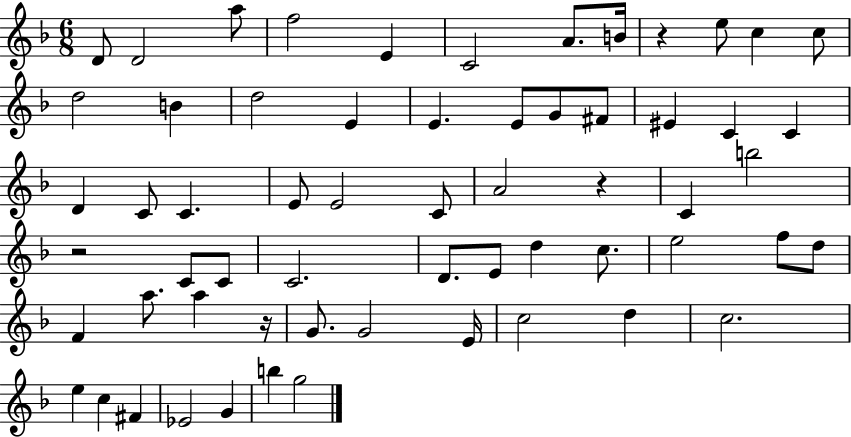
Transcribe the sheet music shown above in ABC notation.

X:1
T:
M:6/8
L:1/8
K:F
D D4 a | f4 E2 | C4 A3/2 =B/2 | z2 e c2 c |
d4 =B2 | d4 E2 | E3 E G ^F | ^E2 C2 C2 |
D2 C C3 | E E4 C | A4 z2 | C2 =b4 |
z4 C C | C6 | D3/2 E d2 c3/2 | e4 f d |
F2 a3/2 a2 z/2 | G3/2 G4 E/2 | c4 d2 | c6 |
e2 c2 ^F2 | _E4 G2 | =b2 g4 |]